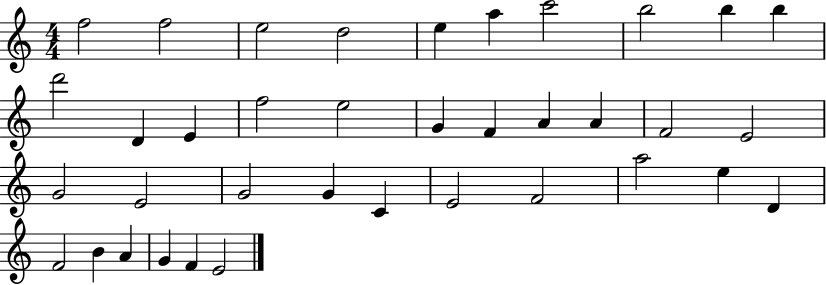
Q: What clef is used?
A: treble